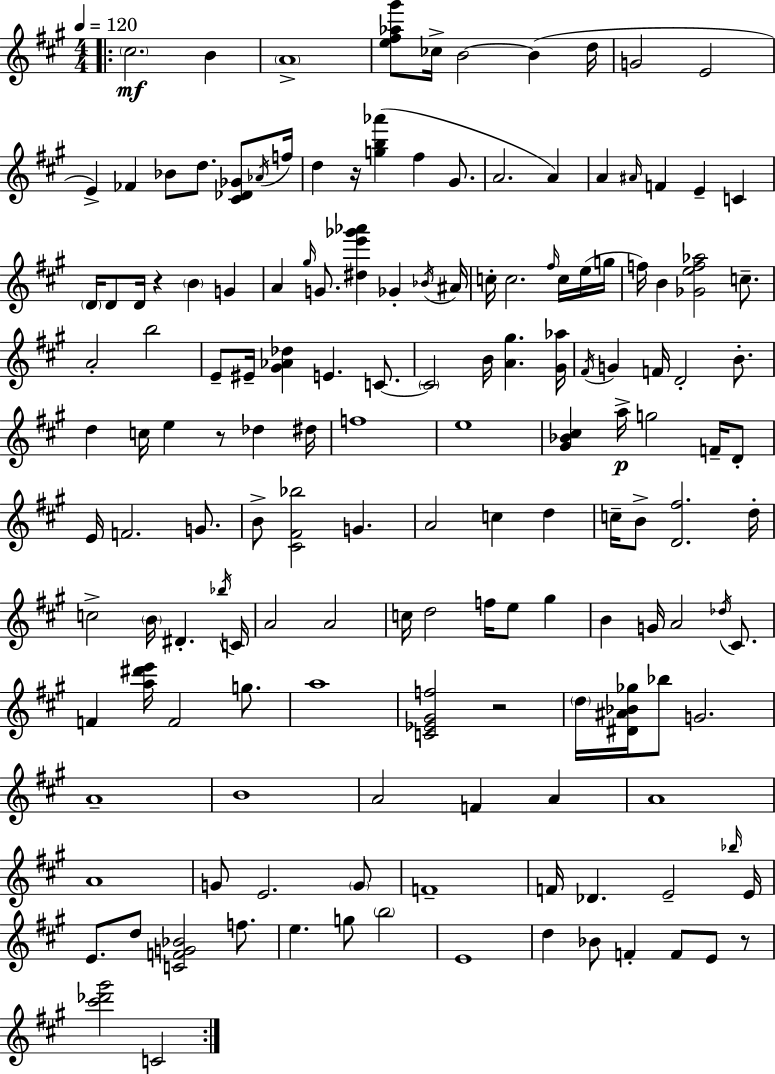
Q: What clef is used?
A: treble